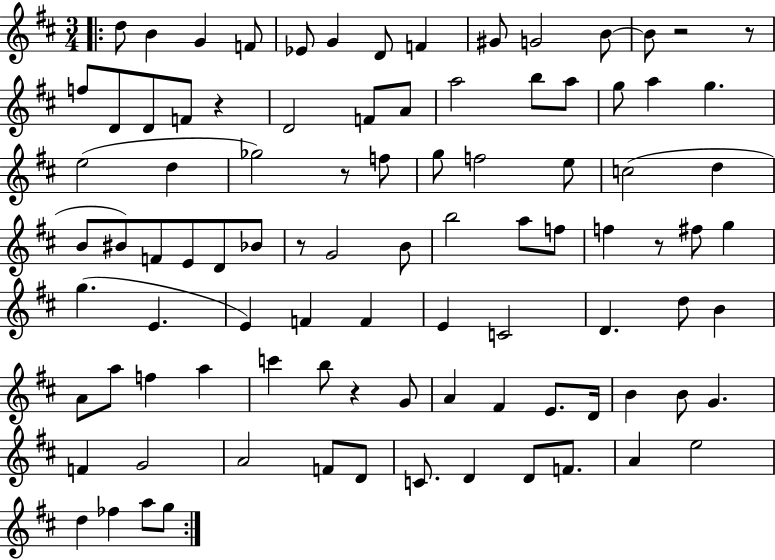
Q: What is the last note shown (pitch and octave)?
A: G5